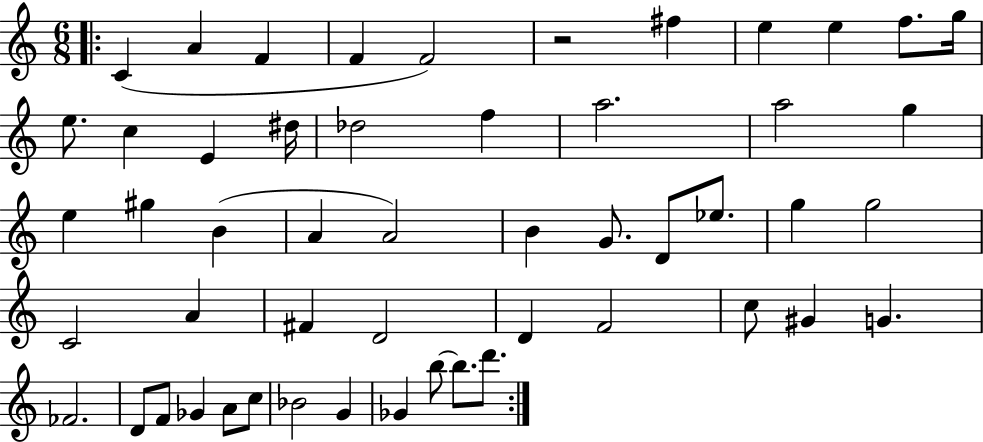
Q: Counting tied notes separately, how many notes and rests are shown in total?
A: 52